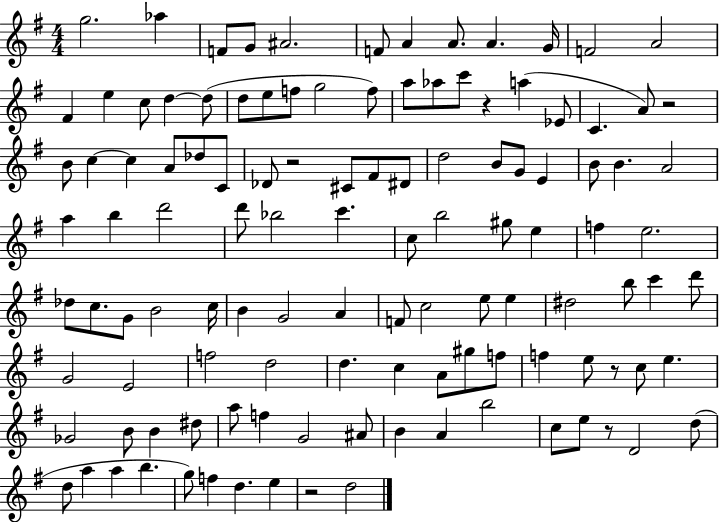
{
  \clef treble
  \numericTimeSignature
  \time 4/4
  \key g \major
  g''2. aes''4 | f'8 g'8 ais'2. | f'8 a'4 a'8. a'4. g'16 | f'2 a'2 | \break fis'4 e''4 c''8 d''4~ d''8( | d''8 e''8 f''8 g''2 f''8) | a''8 aes''8 c'''8 r4 a''4( ees'8 | c'4. a'8) r2 | \break b'8 c''4~ c''4 a'8 des''8 c'8 | des'8 r2 cis'8 fis'8 dis'8 | d''2 b'8 g'8 e'4 | b'8 b'4. a'2 | \break a''4 b''4 d'''2 | d'''8 bes''2 c'''4. | c''8 b''2 gis''8 e''4 | f''4 e''2. | \break des''8 c''8. g'8 b'2 c''16 | b'4 g'2 a'4 | f'8 c''2 e''8 e''4 | dis''2 b''8 c'''4 d'''8 | \break g'2 e'2 | f''2 d''2 | d''4. c''4 a'8 gis''8 f''8 | f''4 e''8 r8 c''8 e''4. | \break ges'2 b'8 b'4 dis''8 | a''8 f''4 g'2 ais'8 | b'4 a'4 b''2 | c''8 e''8 r8 d'2 d''8( | \break d''8 a''4 a''4 b''4. | g''8) f''4 d''4. e''4 | r2 d''2 | \bar "|."
}